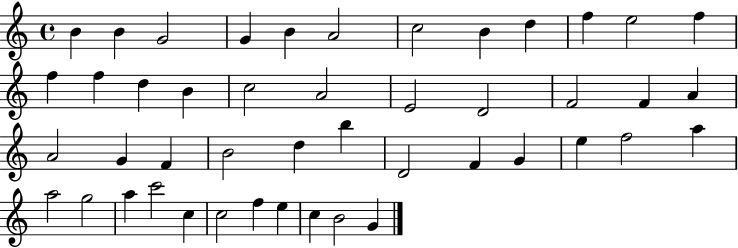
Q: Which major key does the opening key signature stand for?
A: C major